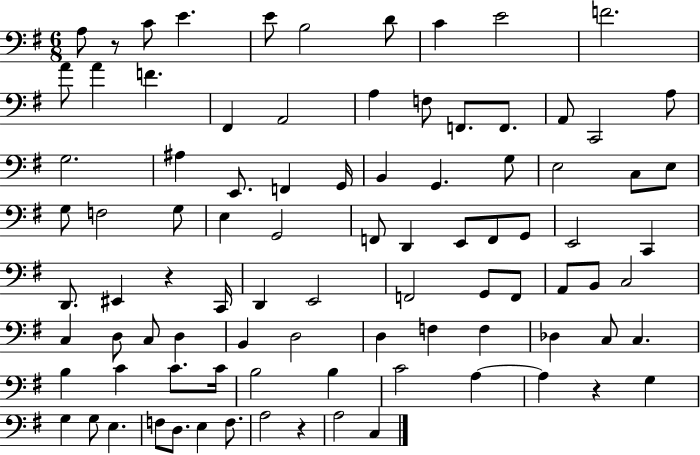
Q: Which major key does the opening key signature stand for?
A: G major